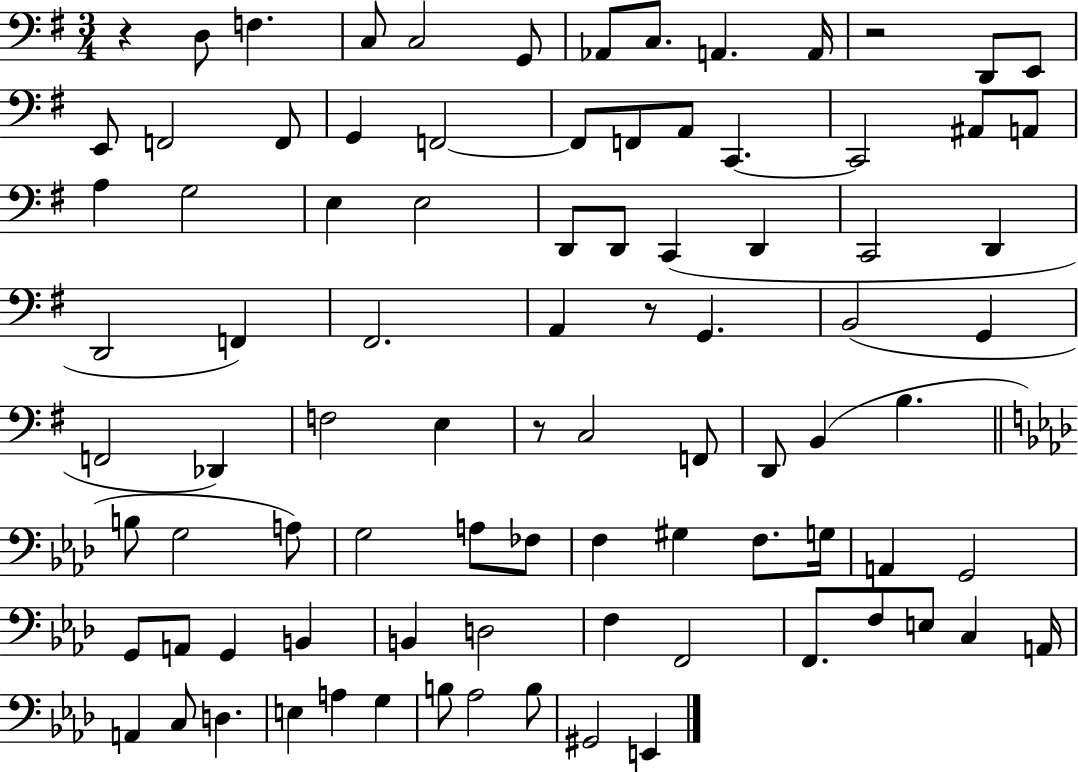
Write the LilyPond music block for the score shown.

{
  \clef bass
  \numericTimeSignature
  \time 3/4
  \key g \major
  r4 d8 f4. | c8 c2 g,8 | aes,8 c8. a,4. a,16 | r2 d,8 e,8 | \break e,8 f,2 f,8 | g,4 f,2~ | f,8 f,8 a,8 c,4.~ | c,2 ais,8 a,8 | \break a4 g2 | e4 e2 | d,8 d,8 c,4( d,4 | c,2 d,4 | \break d,2 f,4) | fis,2. | a,4 r8 g,4. | b,2( g,4 | \break f,2 des,4) | f2 e4 | r8 c2 f,8 | d,8 b,4( b4. | \break \bar "||" \break \key aes \major b8 g2 a8) | g2 a8 fes8 | f4 gis4 f8. g16 | a,4 g,2 | \break g,8 a,8 g,4 b,4 | b,4 d2 | f4 f,2 | f,8. f8 e8 c4 a,16 | \break a,4 c8 d4. | e4 a4 g4 | b8 aes2 b8 | gis,2 e,4 | \break \bar "|."
}